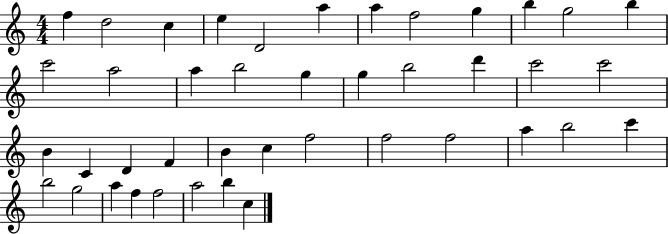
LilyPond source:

{
  \clef treble
  \numericTimeSignature
  \time 4/4
  \key c \major
  f''4 d''2 c''4 | e''4 d'2 a''4 | a''4 f''2 g''4 | b''4 g''2 b''4 | \break c'''2 a''2 | a''4 b''2 g''4 | g''4 b''2 d'''4 | c'''2 c'''2 | \break b'4 c'4 d'4 f'4 | b'4 c''4 f''2 | f''2 f''2 | a''4 b''2 c'''4 | \break b''2 g''2 | a''4 f''4 f''2 | a''2 b''4 c''4 | \bar "|."
}